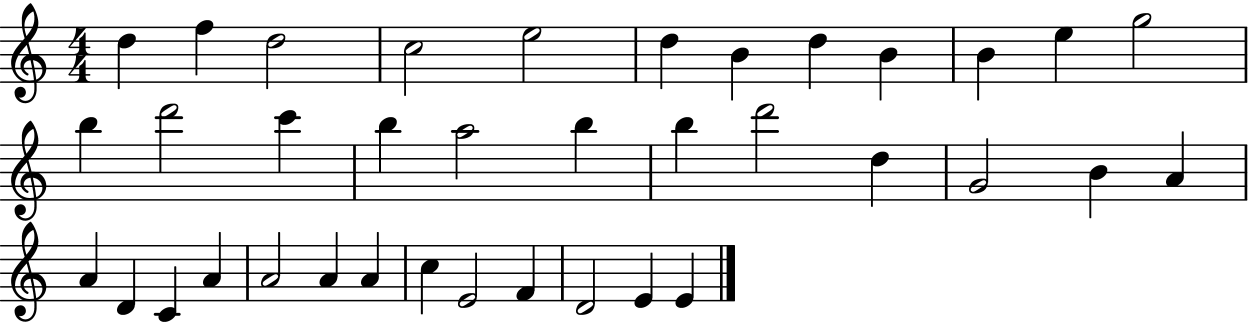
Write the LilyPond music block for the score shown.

{
  \clef treble
  \numericTimeSignature
  \time 4/4
  \key c \major
  d''4 f''4 d''2 | c''2 e''2 | d''4 b'4 d''4 b'4 | b'4 e''4 g''2 | \break b''4 d'''2 c'''4 | b''4 a''2 b''4 | b''4 d'''2 d''4 | g'2 b'4 a'4 | \break a'4 d'4 c'4 a'4 | a'2 a'4 a'4 | c''4 e'2 f'4 | d'2 e'4 e'4 | \break \bar "|."
}